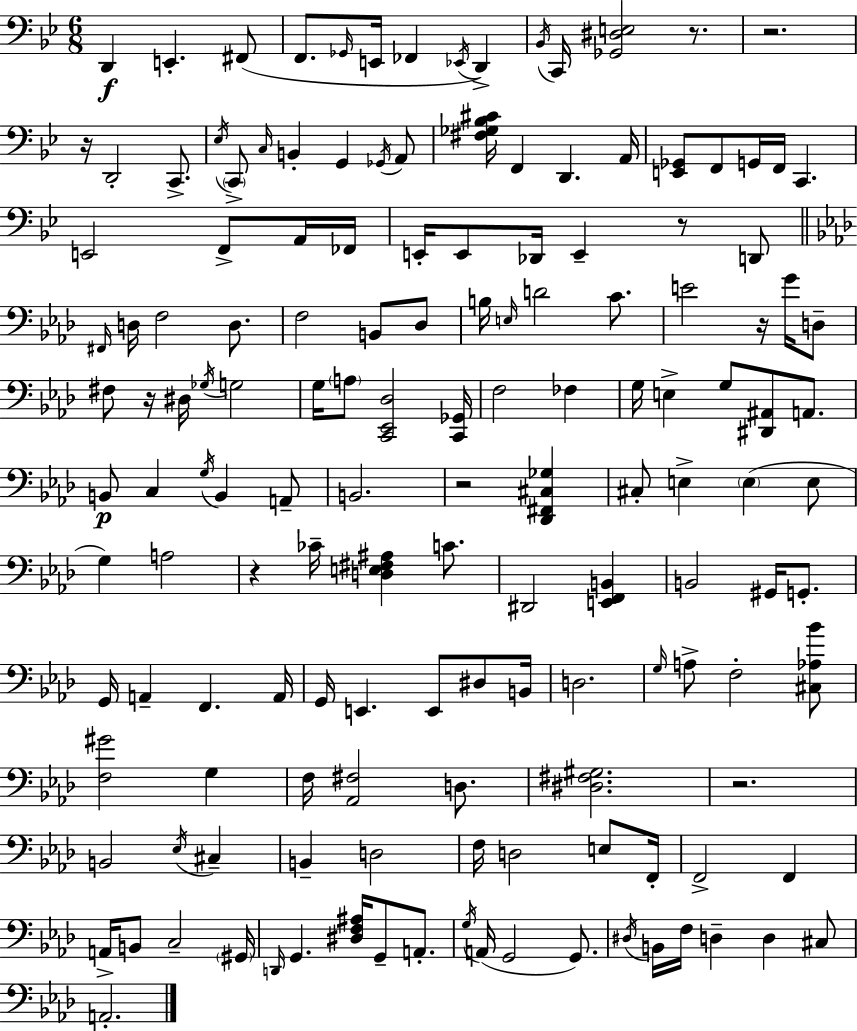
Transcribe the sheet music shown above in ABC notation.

X:1
T:
M:6/8
L:1/8
K:Bb clef=bass
!f!D,,2 .=E,,3 (^F,, | F,,3/2 {_G,,/2} =E,,/2 _F,,2 {/_E,,/2} !accent!D,,2) | {/B,,/2} C,,/2 [_G,,^D,=E,]4 z3/2 | z6 |
z/2 .D,,4 !accent!C,,3/2 | {/E,/2} !accent!C,, {C,/2} .=B,,2 G,,2 {/_G,,/2} A,, | [^F,_G,B,^C]/2 =F,,2 D,,3 A,,/2 | [=E,,_G,,] F,, =G,,/2 F,,/2 C,,3 |
=E,,4 !accent!F,, A,,/2 _F,,/2 | .=E,,/2 =E,, _D,,/2 !tenuto!=E,,2 z =D,, ||
K:Ab clef=bass
{^F,,/2} =D,/2 =F,4 =D,3/2 | F,4 =B,, D, | =B,/2 {=E,/2} =D4 C3/2 | =E4 z/2 G/2 !tenuto!=D, |
^F, z/2 ^D,/2 {/_G,/2} =G,4 | G,/2 =A, [C,,E,,D,]4 [C,,_G,,]/2 | F,4 _F,2 | G,/2 !accent!=E,2 G, [^D,,^A,,] =A,,3/2 |
!p!=B,, C,2 {/G,/2} =B,,2 !tenuto!=A,, | =B,,6 | z4 [D,,^F,,^C,_G,]2 | .^C, !accent!=E,2 (=E,2 =E, |
G,2) =A,4 | z2 !tenuto!_C/2 [=D,=E,^F,^A,]2 =C3/2 | ^D,,4 [=E,,F,,=B,,]2 | =B,,4 ^G,,/2 .=G,,3/2 |
G,,/2 !tenuto!=A,,2 F,,3 =A,,/2 | G,,/2 =E,,3 =E,, ^D, =B,,/2 | =D,6 | {G,/2} !accent!=A, .F,4 [^C,_A,B] |
[F,^G]4 =G,2 | F,/2 [A,,^F,]4 =D,3/2 | [^D,^F,^G,]6 | z6 |
=B,,4 {/E,/2} !tenuto!^C,2 | !tenuto!=B,,2 =D,4 | F,/2 =D,4 =E, .F,,/2 | !accent!F,,4 F,,2 |
!accent!=A,,/2 =B,, !tenuto!C,4 ^G,,/2 | {=D,,/2} G,,3 [^D,F,^A,]/2 !tenuto!G,, .=A,,3/2 | {/G,/2} (=A,,/2 G,,4 G,,3/2) | {/^D,/2} =B,,/2 F,/2 !tenuto!=D,2 =D,2 ^C, |
.=A,,6 |]